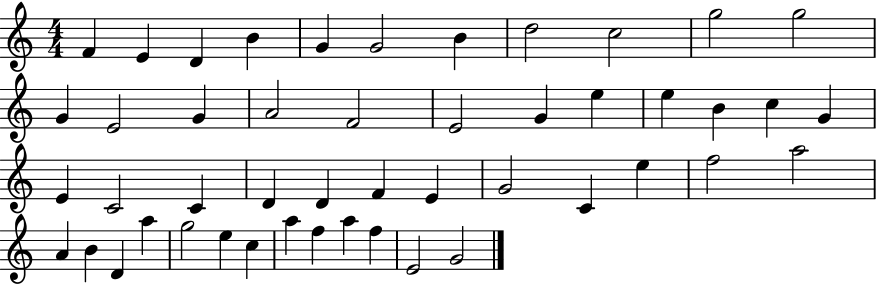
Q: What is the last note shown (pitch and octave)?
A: G4